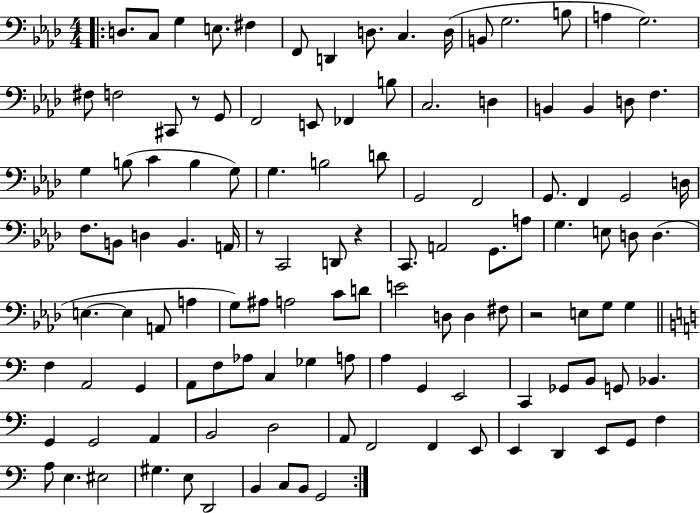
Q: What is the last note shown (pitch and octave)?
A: G2